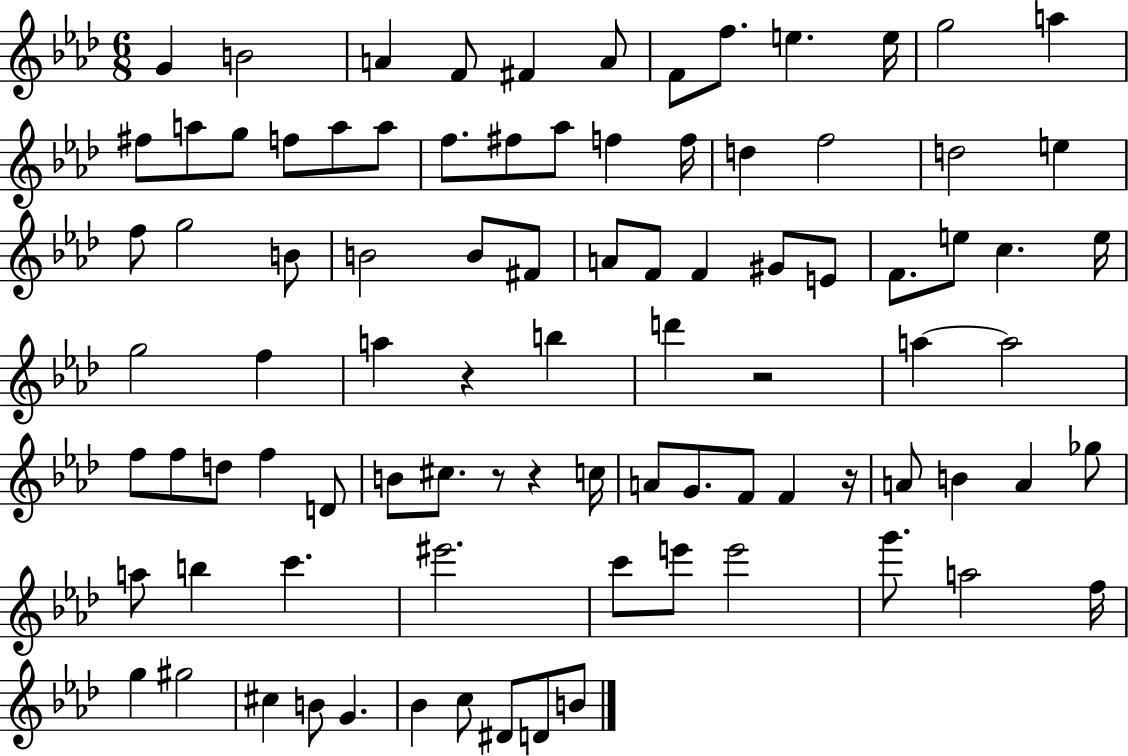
X:1
T:
M:6/8
L:1/8
K:Ab
G2 =B4 | =A2 F ^F2 =A | F f3/2 =e3 =e/2 | g4 =a2 |
^f =a g =f =a =a | f3/2 ^f a =f2 =f/2 | =d2 f4 | =d4 =e2 |
f g4 =B | =B4 =B ^F | =A F F2 ^G =E | F3/2 =e c3 =e/2 |
g4 f2 | =a2 z2 =b2 | =d'2 z4 | =a2- =a4 |
f f =d f2 =D | =B ^c3/2 z z2 =c/2 | =A G3/2 F F2 z/2 | =A =B2 =A2 _g |
=a =b2 c'3 | ^e'6 | c' =e' =e'4 | g'3/2 =a4 f/2 |
g2 ^g4 | ^c2 =B G3 | B2 c ^D =D =B |]